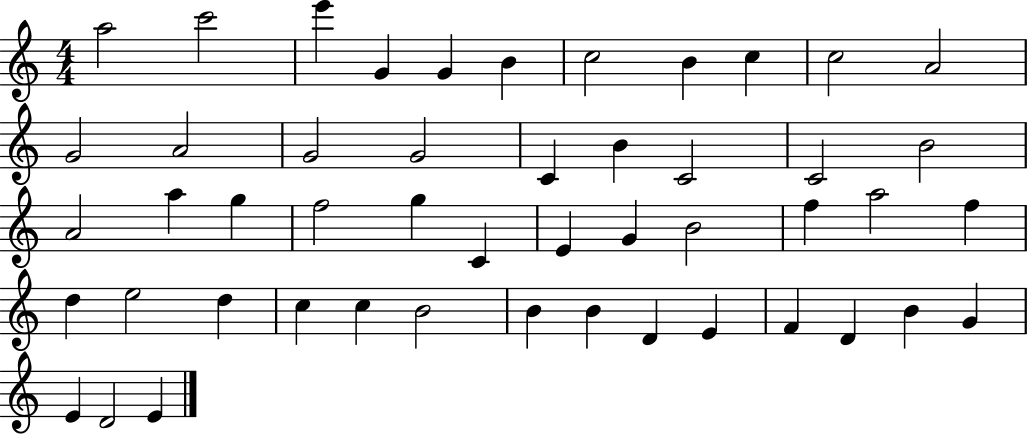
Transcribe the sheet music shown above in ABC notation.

X:1
T:
M:4/4
L:1/8
K:C
a4 c'4 | e'2 G2 G2 B2 | c4 B2 c2 | c4 A4 |
G4 A4 | G4 G4 | C2 B2 C4 | C4 B4 |
A4 a2 g2 | f4 g2 C2 | E2 G2 B4 | f2 a4 f2 |
d2 e4 d2 | c2 c2 B4 | B2 B2 D2 E2 | F2 D2 B2 G2 |
E2 D4 E2 |]